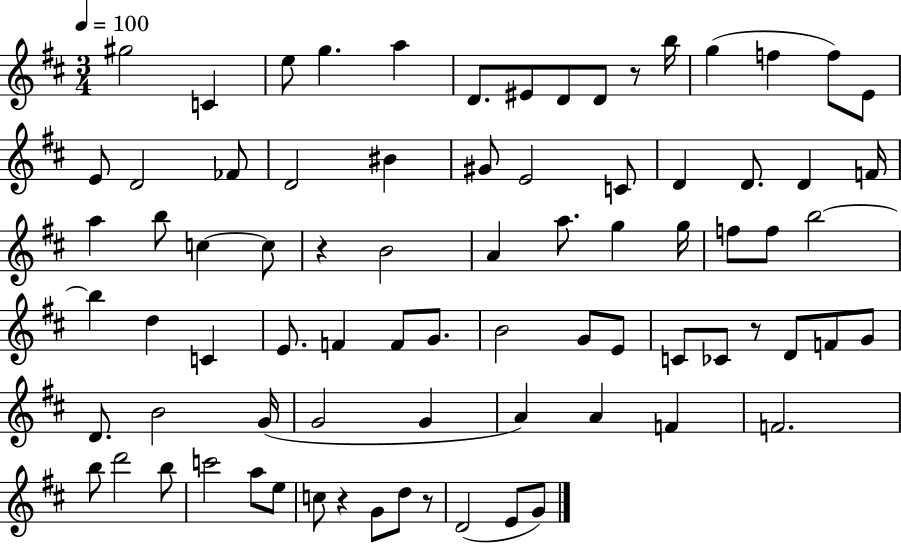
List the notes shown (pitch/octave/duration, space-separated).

G#5/h C4/q E5/e G5/q. A5/q D4/e. E#4/e D4/e D4/e R/e B5/s G5/q F5/q F5/e E4/e E4/e D4/h Fb4/e D4/h B#4/q G#4/e E4/h C4/e D4/q D4/e. D4/q F4/s A5/q B5/e C5/q C5/e R/q B4/h A4/q A5/e. G5/q G5/s F5/e F5/e B5/h B5/q D5/q C4/q E4/e. F4/q F4/e G4/e. B4/h G4/e E4/e C4/e Cb4/e R/e D4/e F4/e G4/e D4/e. B4/h G4/s G4/h G4/q A4/q A4/q F4/q F4/h. B5/e D6/h B5/e C6/h A5/e E5/e C5/e R/q G4/e D5/e R/e D4/h E4/e G4/e